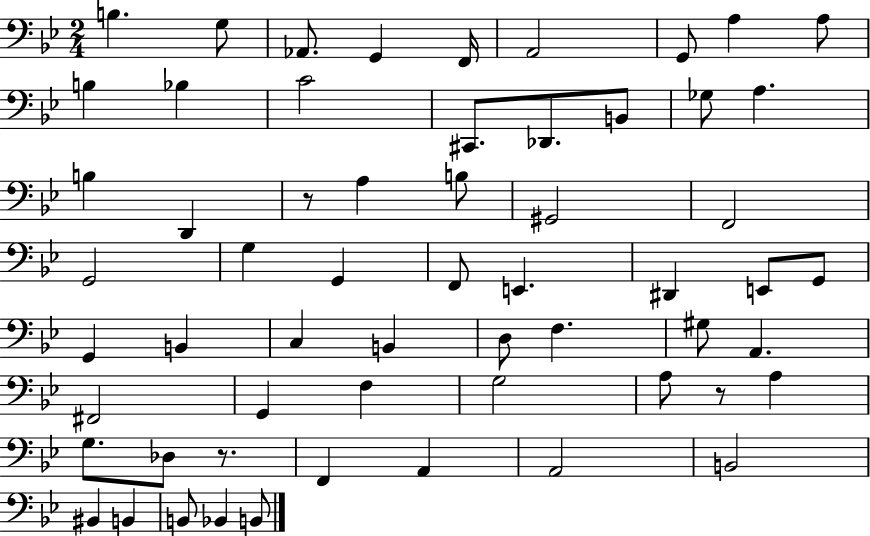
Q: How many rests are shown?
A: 3